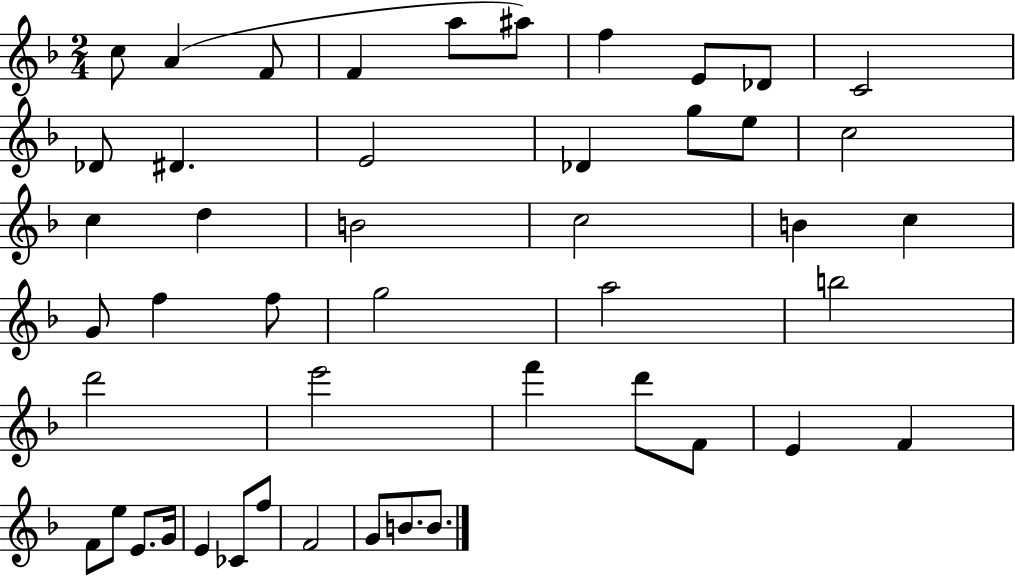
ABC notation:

X:1
T:
M:2/4
L:1/8
K:F
c (A2 F | F2 a ^a) | f2 E _D | C4 |
_D ^D3 | E4 | _D2 g e | c4 |
c2 d2 | =B4 | c4 | =B2 c2 |
G f2 f | g4 | a4 | =b4 |
d'4 | e'4 | f'2 d' F | E2 F2 |
F e E3/2 G/2 | E2 _C f | F4 | G =B3/2 =B3/2 |]